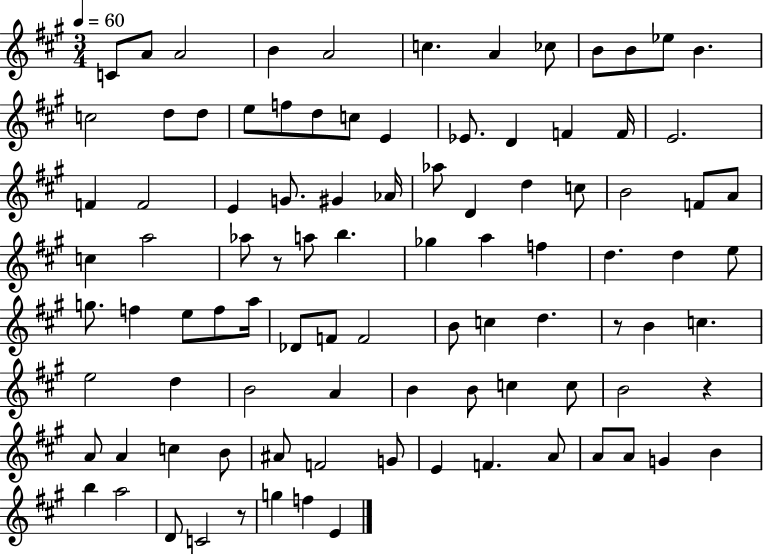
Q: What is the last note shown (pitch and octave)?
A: E4